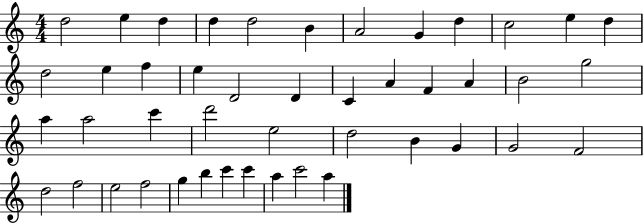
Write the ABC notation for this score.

X:1
T:
M:4/4
L:1/8
K:C
d4 e2 d2 | d2 d4 B2 | A4 G2 d2 | c4 e2 d2 |
d4 e2 f2 | e2 D4 D2 | C2 A2 F2 A2 | B4 g4 |
a2 a4 c'2 | d'4 e4 | d4 B2 G2 | G4 F4 |
d4 f4 | e4 f4 | g2 b2 c'2 c'2 | a2 c'4 a2 |]